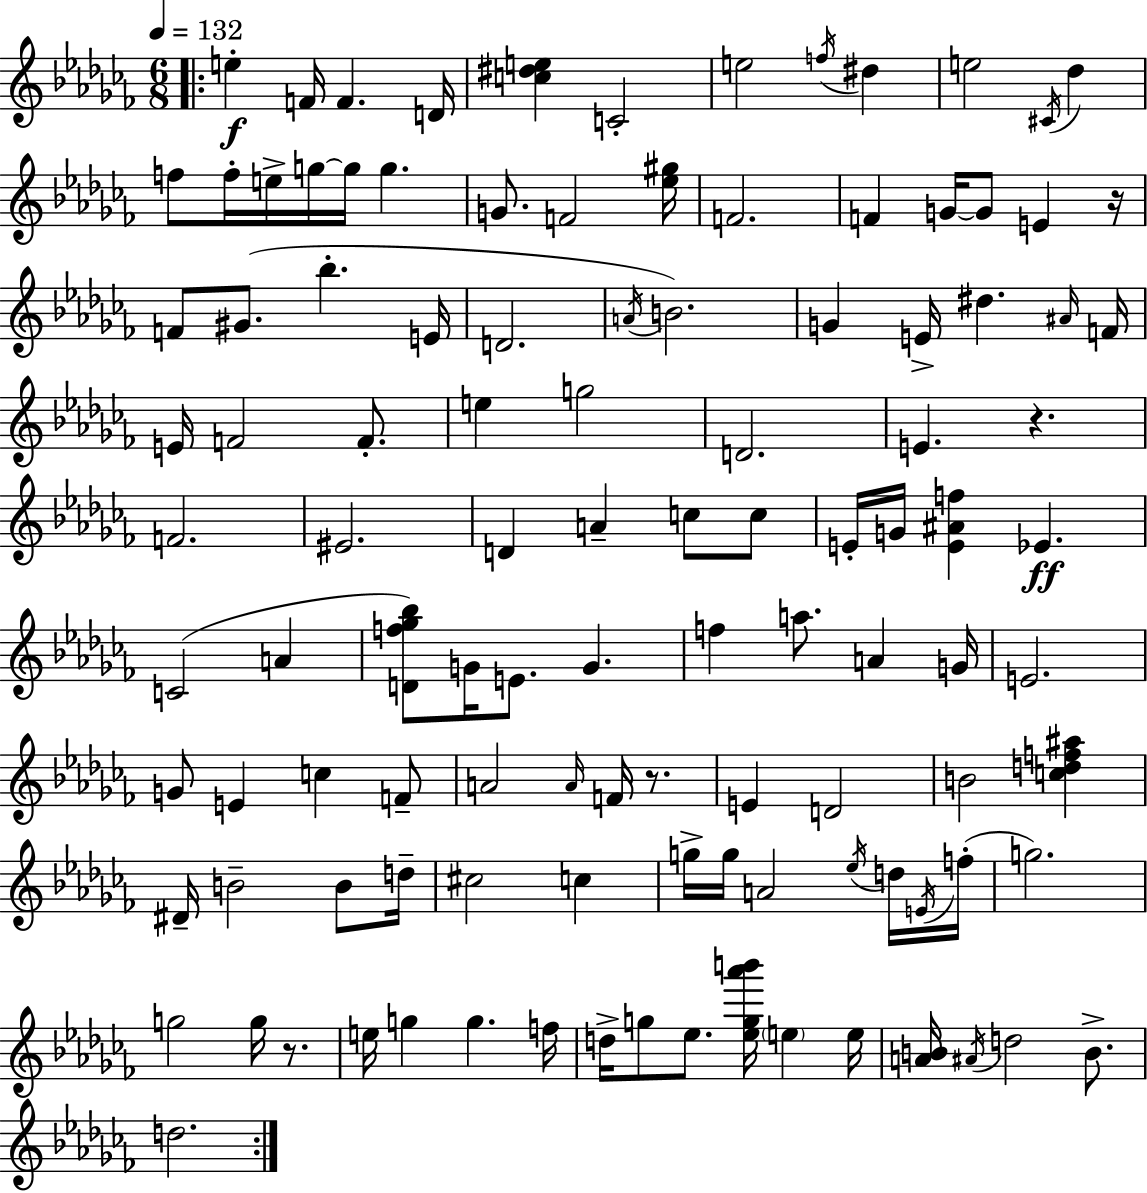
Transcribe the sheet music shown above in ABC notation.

X:1
T:
M:6/8
L:1/8
Q:1/4=132
K:Abm
|: !f!.=e2 =F/2 =F3 =D/2 | [=c^d=e]2 .=C4 | =e4 {/=f/2} ^d2 | =e4 {/^C/2} d2 |
=f .=f/2 !accent!=e/2 =g/2- =g/2 =g3 | =G3/2 =F4 [e^g]/2 | =F6 | =F2 =G/2- =G =E2 z/2 |
=F (^G3/2 .b3 =E/2 | =D6 | {/=A/2} =B6) | =G2 !accent!=E/2 ^d3 {^A/2} =F/2 |
=E/2 =F4 .=F3/2 | =e2 =g4 | =D6 | =E3 z3 |
=F6 | ^E6 | =D2 !tenuto!=A2 =c =c | .=E/2 =G/2 [=E^A=f]2 !ff!_E3 |
(=C4 =A2 | [=D=fgb]) =G/2 =E3/2 =G3 | =f2 =a3/2 =A2 =G/2 | =E6 |
=G =E2 =c2 !tenuto!=F | =A4 {=A/2} =F/2 z3/2 | =E2 =D4 | =B4 [=c=d=f^a]2 |
!tenuto!^D/2 !tenuto!=B4 =B !tenuto!=d/2 | ^c4 =c2 | !accent!=g/2 =g/2 =A4 {/e/2} =d/2 {/=E/2} (.=f/2 | =g6) |
=g4 =g/2 z3/2 | =e/2 =g2 =g3 =f/2 | !accent!=d/2 =g e3/2 [e=ga'=b']/2 =e2 =e/2 | [=A=B]/2 {/^A/2} =d4 !accent!=B3/2 |
=d6 :|